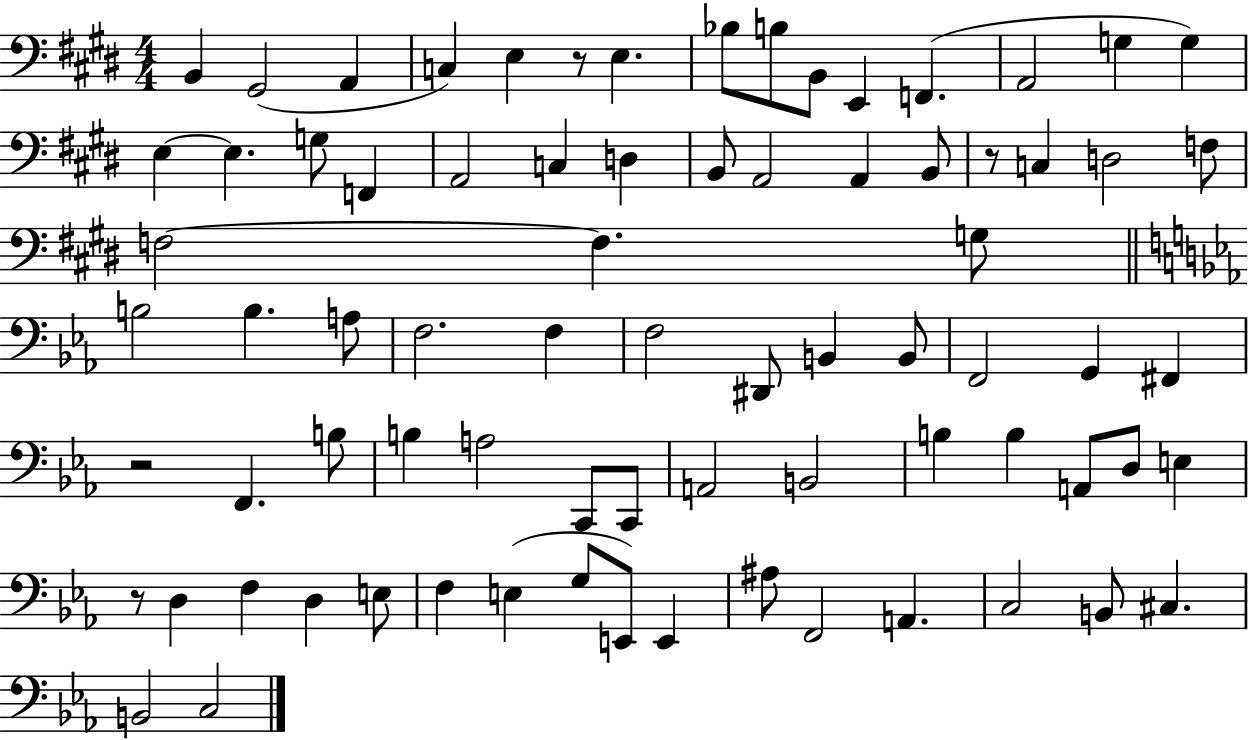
{
  \clef bass
  \numericTimeSignature
  \time 4/4
  \key e \major
  b,4 gis,2( a,4 | c4) e4 r8 e4. | bes8 b8 b,8 e,4 f,4.( | a,2 g4 g4) | \break e4~ e4. g8 f,4 | a,2 c4 d4 | b,8 a,2 a,4 b,8 | r8 c4 d2 f8 | \break f2~ f4. g8 | \bar "||" \break \key ees \major b2 b4. a8 | f2. f4 | f2 dis,8 b,4 b,8 | f,2 g,4 fis,4 | \break r2 f,4. b8 | b4 a2 c,8 c,8 | a,2 b,2 | b4 b4 a,8 d8 e4 | \break r8 d4 f4 d4 e8 | f4 e4( g8 e,8) e,4 | ais8 f,2 a,4. | c2 b,8 cis4. | \break b,2 c2 | \bar "|."
}